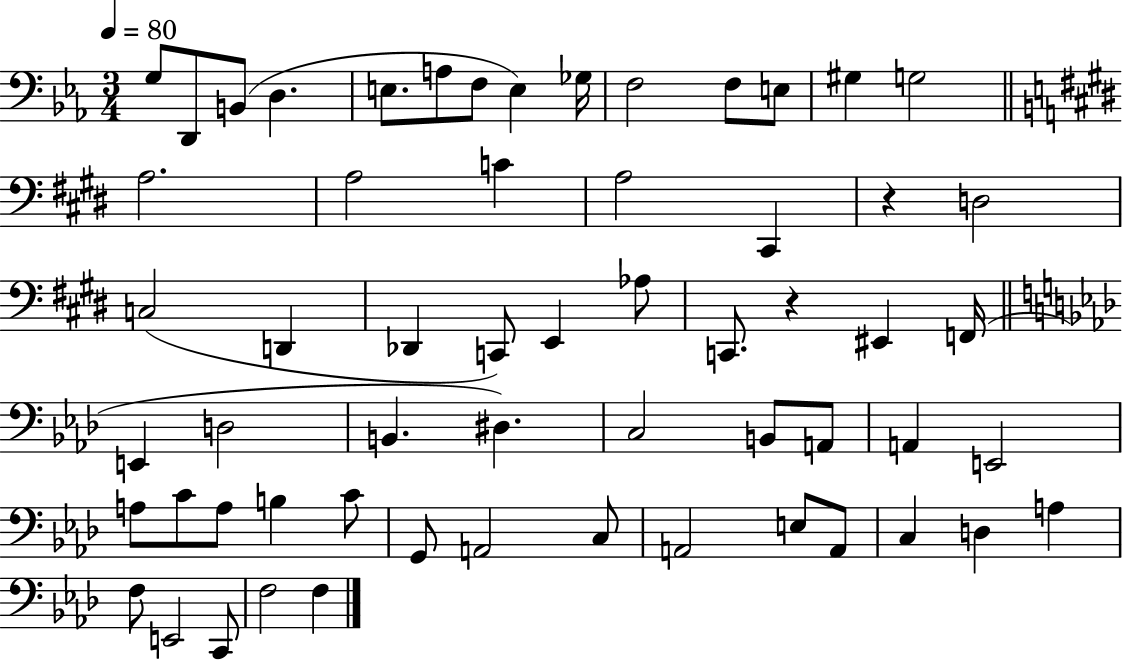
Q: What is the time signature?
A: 3/4